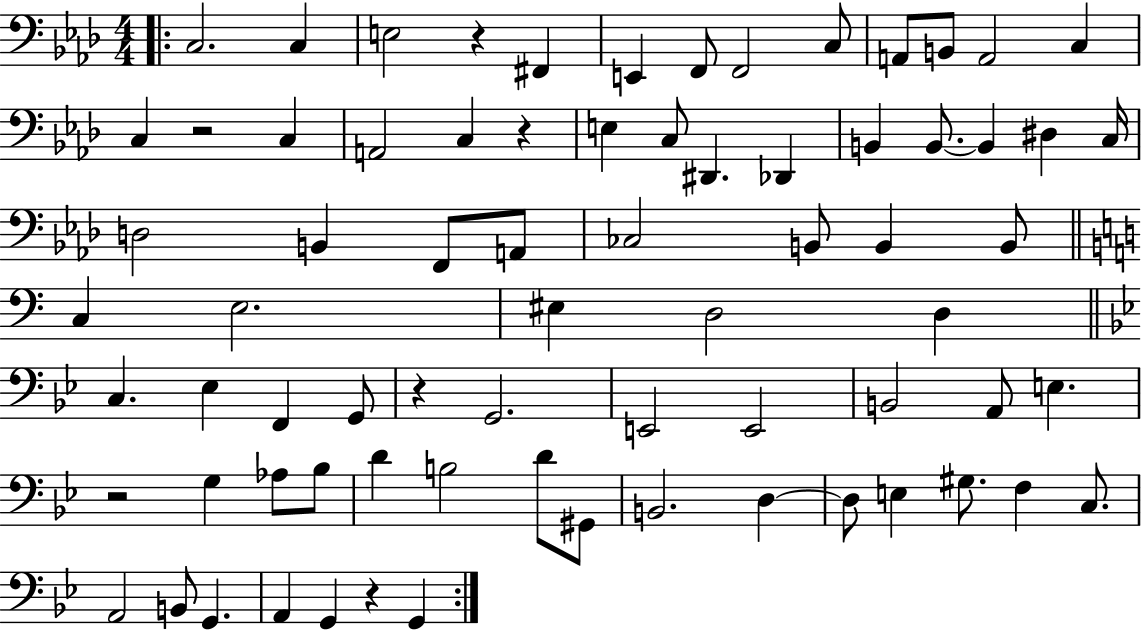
{
  \clef bass
  \numericTimeSignature
  \time 4/4
  \key aes \major
  \repeat volta 2 { \bar ".|:" c2. c4 | e2 r4 fis,4 | e,4 f,8 f,2 c8 | a,8 b,8 a,2 c4 | \break c4 r2 c4 | a,2 c4 r4 | e4 c8 dis,4. des,4 | b,4 b,8.~ b,4 dis4 c16 | \break d2 b,4 f,8 a,8 | ces2 b,8 b,4 b,8 | \bar "||" \break \key c \major c4 e2. | eis4 d2 d4 | \bar "||" \break \key bes \major c4. ees4 f,4 g,8 | r4 g,2. | e,2 e,2 | b,2 a,8 e4. | \break r2 g4 aes8 bes8 | d'4 b2 d'8 gis,8 | b,2. d4~ | d8 e4 gis8. f4 c8. | \break a,2 b,8 g,4. | a,4 g,4 r4 g,4 | }
}